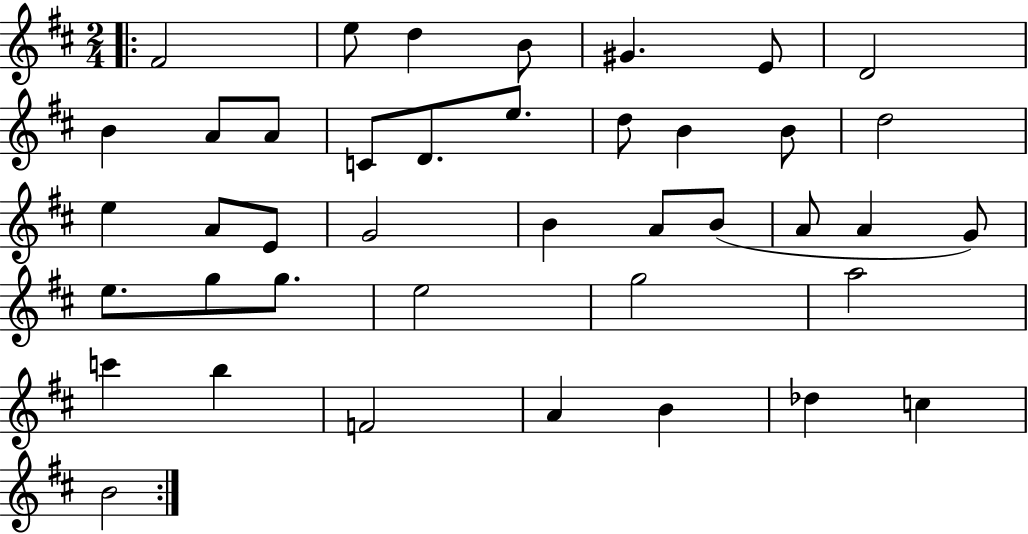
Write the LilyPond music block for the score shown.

{
  \clef treble
  \numericTimeSignature
  \time 2/4
  \key d \major
  \repeat volta 2 { \bar ".|:" fis'2 | e''8 d''4 b'8 | gis'4. e'8 | d'2 | \break b'4 a'8 a'8 | c'8 d'8. e''8. | d''8 b'4 b'8 | d''2 | \break e''4 a'8 e'8 | g'2 | b'4 a'8 b'8( | a'8 a'4 g'8) | \break e''8. g''8 g''8. | e''2 | g''2 | a''2 | \break c'''4 b''4 | f'2 | a'4 b'4 | des''4 c''4 | \break b'2 | }
}